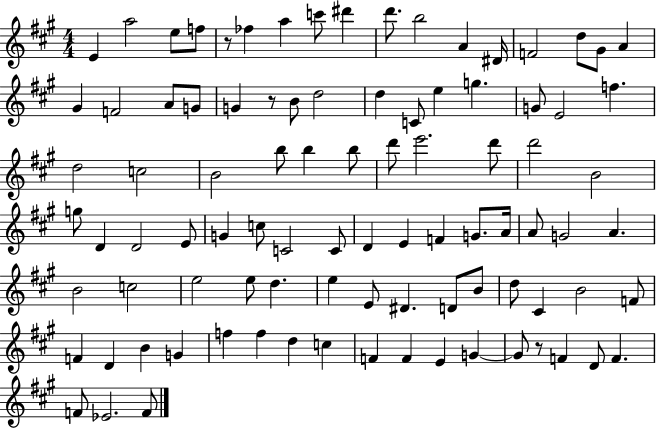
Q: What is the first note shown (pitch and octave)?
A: E4